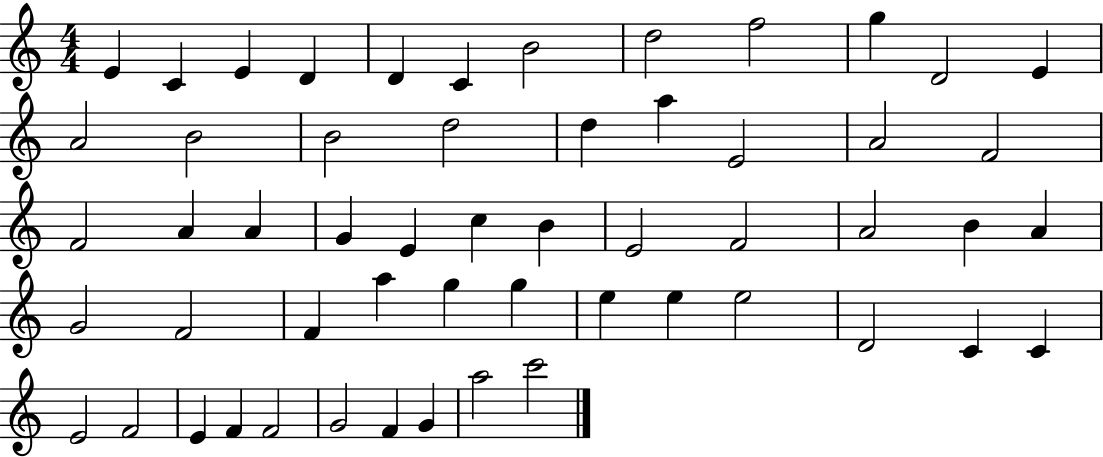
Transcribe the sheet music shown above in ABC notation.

X:1
T:
M:4/4
L:1/8
K:C
E2 C2 E2 D2 | D2 C2 B4 | d4 f4 | g2 D4 E2 |
A4 B4 | B4 d4 | d2 a2 E4 | A4 F4 |
F4 A2 A2 | G2 E2 c2 B2 | E4 F4 | A4 B2 A2 |
G4 F4 | F2 a2 g2 g2 | e2 e2 e4 | D4 C2 C2 |
E4 F4 | E2 F2 F4 | G4 F2 G2 | a4 c'4 |]